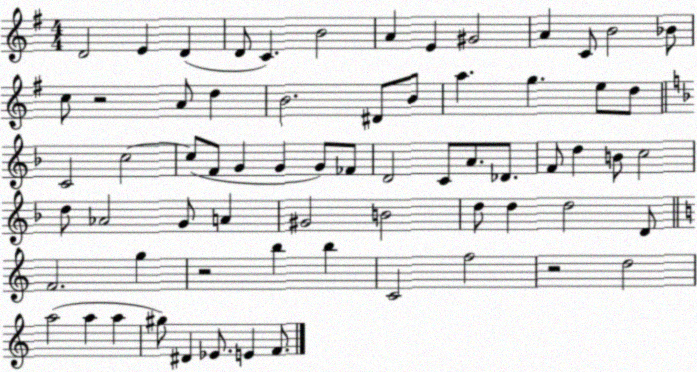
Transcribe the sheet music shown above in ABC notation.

X:1
T:
M:4/4
L:1/8
K:G
D4 E2 (D2 | D C3) B4 | A2 E2 ^G4 | A2 C B4 _B |
c z4 A d2 | B6 ^D B | a3 g3 e d ||
K:Dm
C4 c4- | (c F G2 G2 G) _F | D4 C A3/2 _D3/2 | F d2 =B c4 |
d _A4 G =A2 | ^G4 =B4 | d d2 d4 D ||
K:C
F6 g2 | z4 b2 b2 | C4 f4 | z4 d4 |
(a4 a2 a2 | ^g) ^D2 _E3/2 =E2 F3/2 |]